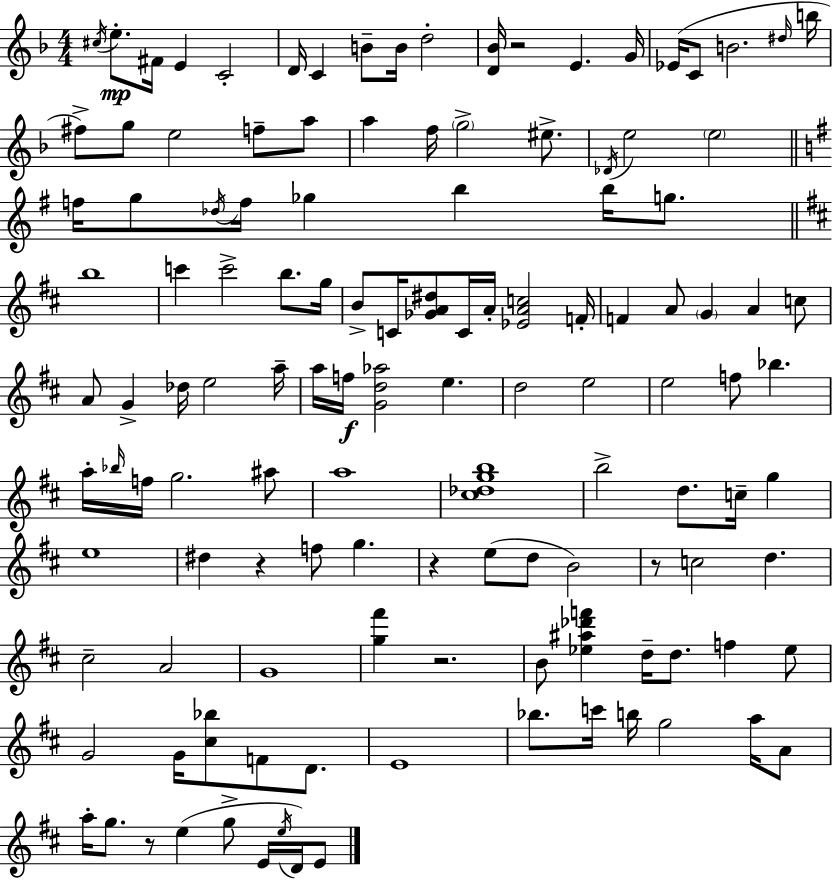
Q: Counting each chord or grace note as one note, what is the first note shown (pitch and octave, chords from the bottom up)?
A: C#5